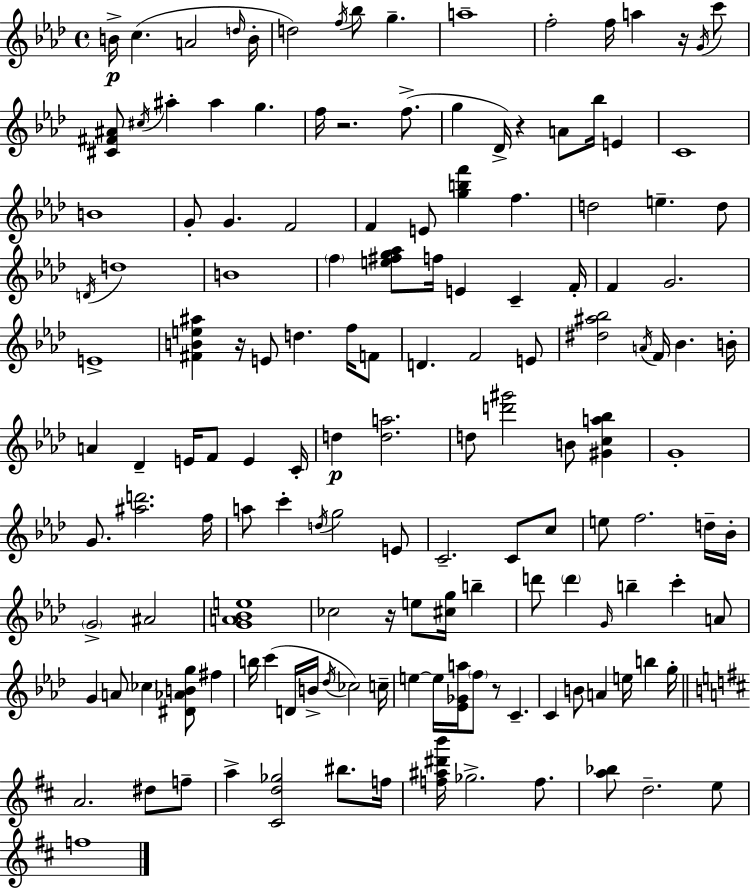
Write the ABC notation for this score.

X:1
T:
M:C
L:1/8
K:Fm
!p!!accent!=B/2 (c3 =A4 {=d/2} .=B/2 | =d4) {/f/2} b !tenuto!g3 | !tenuto!=a8 | .f4 f/2 =a2 z/2 {/G/2} c' |
[^C^F^A] {/^c/2} .^a2 ^a2 g3 | f/2 z6 (!accent!f3/2 | g2 !accent!D/2) z2 =A b/2 =E2 | C8 |
=B8 | .G G3 F4 | F2 =E [g=bf']2 f3 | =d4 !tenuto!=e3 =d |
{/=D/2} =d8 | =B8 | f2 [=e^fga] =f/2 =E2 !tenuto!C2 .=F/2 | F2 G6 |
!accent!=E8 | [^F=B=e^a]2 z/2 =E =d3 =f/2 =F | =D3 F4 =E | [^d^ab]4 {/=A/2} F/2 B3 .=B/2 |
=A2 !tenuto!D2 =E/2 F =E2 .C/2 | !p!=d2 [=d=a]6 | =d [=d'^g']4 =B [^Gc=a_b]2 | .G8 |
G3/2 [^a=d']6 f/2 | =a .c'2 {/=d/2} g4 =E | !tenuto!C6 C c | =e f6 !tenuto!=d/2 .B/2 |
!accent!G4 ^A4 | [G=AB=e]8 | _c4 z/2 =e [^cg]/2 !tenuto!=b2 | =d' =d'2 {G/2} !tenuto!=b2 .c'2 =A |
G2 =A _c2 [^D_A=Bg] ^f2 | =b/2 (c'2 =D/2 !accent!=B/2 {/_d/2} _c4) !tenuto!=c/2 | =e2- =e/2 [_E_G=a]/2 f z !tenuto!C3 | C2 =B =A2 =e/2 =b2 .g/2 ||
K:Bm
A6 ^d !tenuto!=f | !accent!a2 [Cd_g]4 ^b3/2 =f/2 | [=f^a^d'b']/2 !accent!_g6 =f3/2 | [a_b] !tenuto!d6 e |
=f8 |]